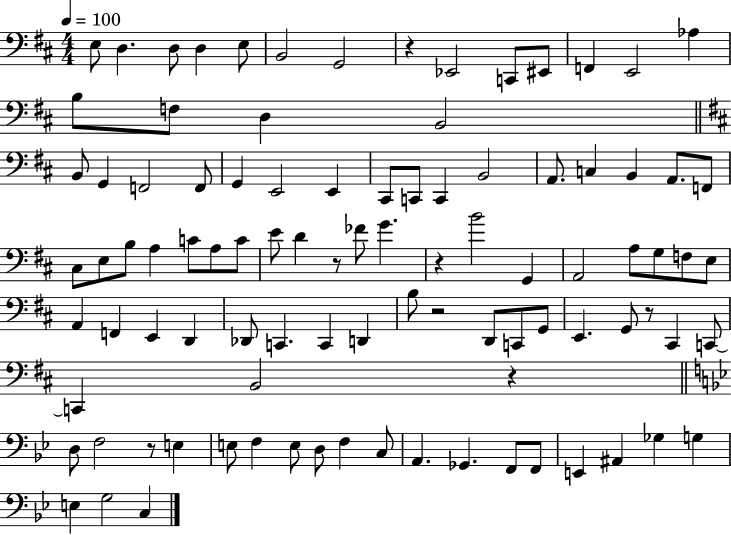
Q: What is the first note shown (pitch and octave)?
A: E3